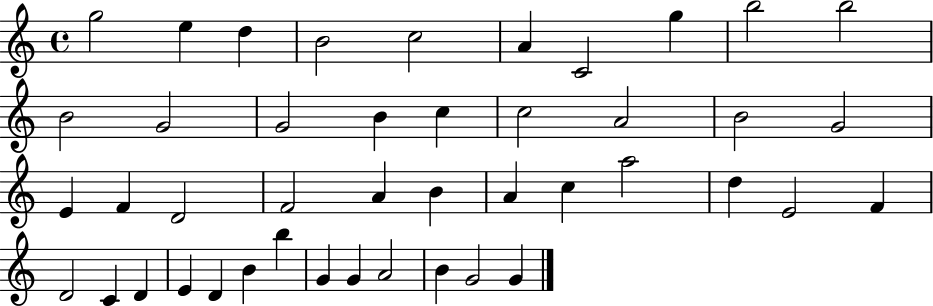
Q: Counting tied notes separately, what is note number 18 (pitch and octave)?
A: B4